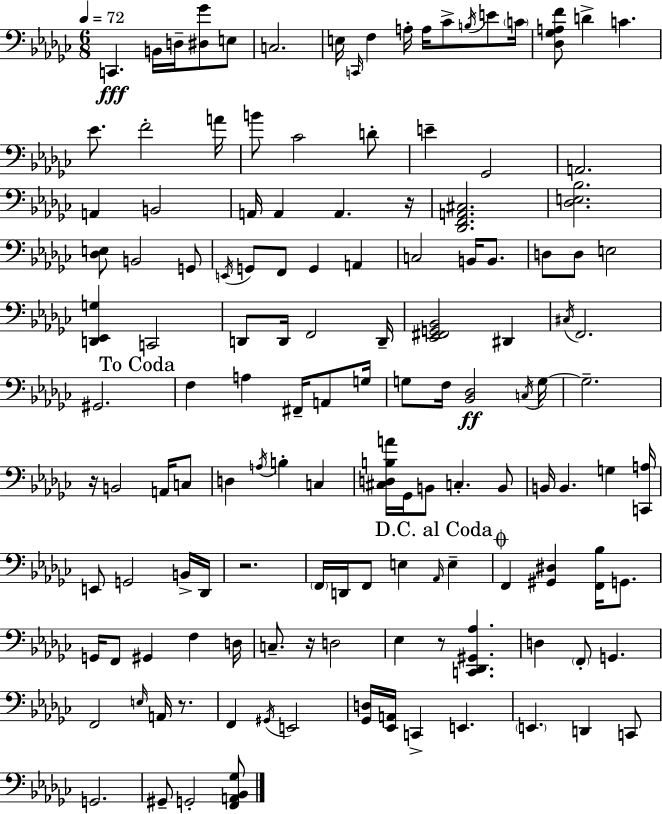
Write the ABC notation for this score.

X:1
T:
M:6/8
L:1/8
Q:1/4=72
K:Ebm clef=bass
!fff!=C,,3 =B,,/2 !tenuto!=D,/2 [^D,G] =E, | =C,6 | =E,/2 {=C,,/2} F,2 .=A,/2 =A,/2 !accent!_C {/=B,/2} =E =C/2 | [D,G,=A,F] !accent!=D2 =C3 |
E3/2 .F4 =A/2 | =B C4 .=D | !tenuto!=E2 G,,4 | =A,,6 |
=A,,2 =B,,4 | =A,,/2 =A,,2 =A,,3 z/2 | [D,,F,,=A,,^C,]6 | [D,=E,B,]6 |
[D,=E,] =B,,4 =G,, | {/=E,,/2} =G,, F,, =G,,2 =A,,2 | =C,4 =B,,/2 =B,,3/2 | =D, =D, =E,4 |
[=D,,E,,=G,]2 =C,,4 | =D,, =D,,/2 F,,4 !tenuto!=D,,/2 | [E,,^F,,=G,,B,,]4 ^D,,2 | {/^C,/2} F,,6 |
^G,,6 "^To Coda"| F,2 =A,2 !tenuto!^F,,/2 =A,, =G,/2 | =G, F,/2 !ff![B,,D,]4 {/=C,/2} =G,/2- | !tenuto!=G,6 |
z/2 =B,,4 =A,,/2 =C, | =D,2 {/=A,/2} .=B,2 =C,2 | [^C,=D,=B,=A]/2 G,,/2 =B,, .=C,3 =B,, | =B,,/2 =B,,3 =G,2 [=C,,=A,]/2 |
=E,, =G,,4 !accent!=B,,/2 D,,/2 | z6 | F,,/2 =D,,/2 F,, =E,2 {A,,/2} !tenuto!=E,2 "^D.C. al Coda"| !coda!F,,2 [^G,,^D,]2 [F,,B,]/2 =G,,3/2 |
=G,,/2 F,, ^G,,2 F,2 =D,/2 | !tenuto!=C,3/2 z/2 =D,4 | E,2 z [=C,,D,,^G,,A,]3 | =D,2 .F,, =G,,3 |
F,,4 {=E,/2} =A,,/2 z3/2 | F,,2 {/^G,,/2} =E,,4 | [G,,=D,]/2 [E,,=A,,]/2 !accent!=C,,2 =E,,3 | =E,,3 =D,,2 =C,, |
=G,,6 | !tenuto!^G,, .=G,,4 [F,,=A,,B,,_G,] |]